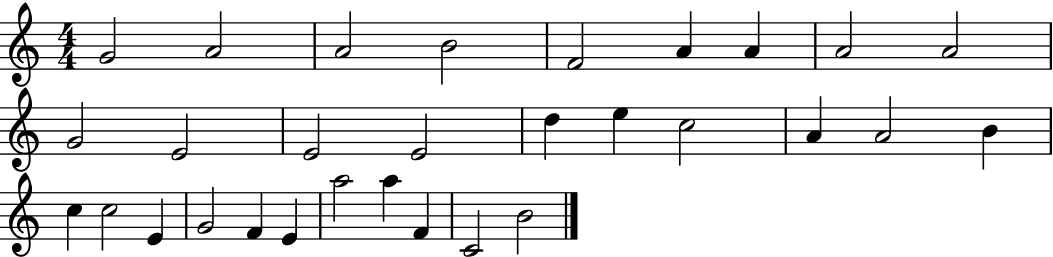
{
  \clef treble
  \numericTimeSignature
  \time 4/4
  \key c \major
  g'2 a'2 | a'2 b'2 | f'2 a'4 a'4 | a'2 a'2 | \break g'2 e'2 | e'2 e'2 | d''4 e''4 c''2 | a'4 a'2 b'4 | \break c''4 c''2 e'4 | g'2 f'4 e'4 | a''2 a''4 f'4 | c'2 b'2 | \break \bar "|."
}